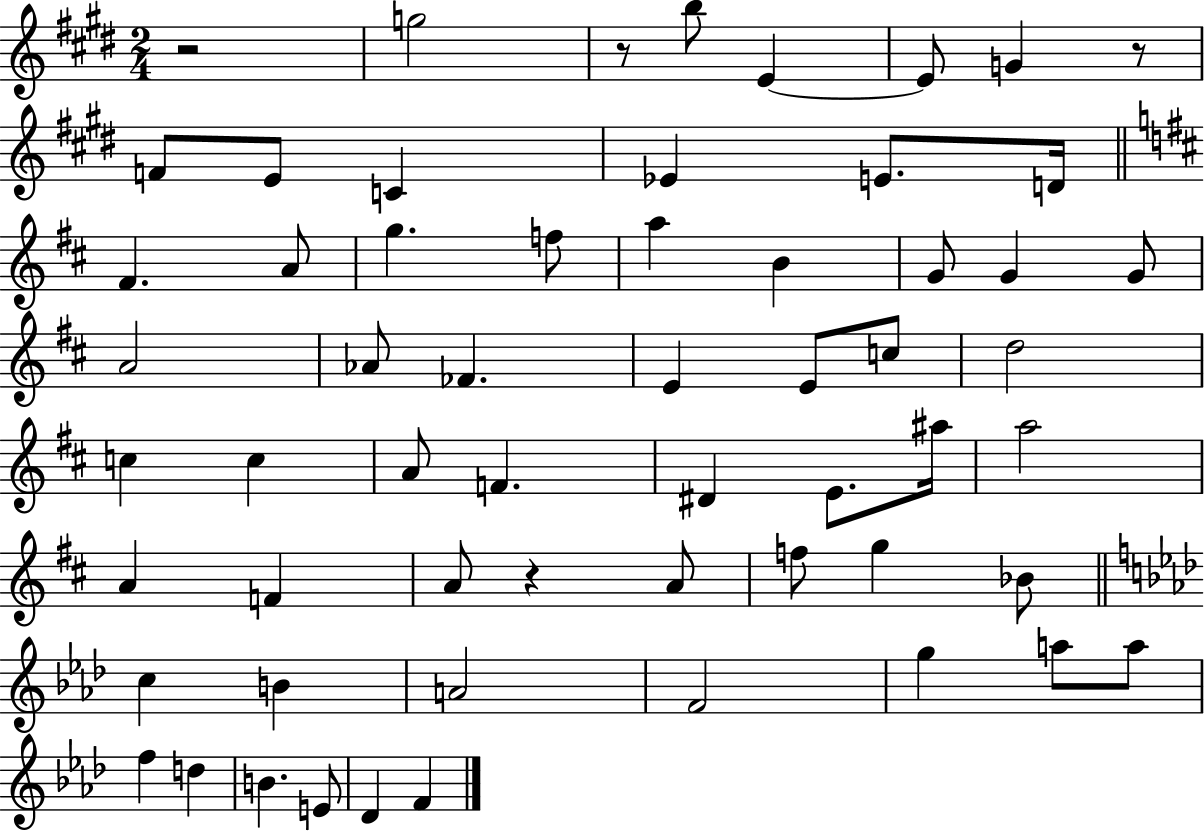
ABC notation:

X:1
T:
M:2/4
L:1/8
K:E
z4 | =g4 | z b E2- | E =G2 z |
=F E =C2 | _E2 =E3/2 =D/2 ||
K:D
F3 A | g3 =f | a2 B2 | G G2 G |
A4 | _A _F3 | E2 E =c | d4 |
=c2 =c2 | A =F3 | ^D2 E3/2 ^a/2 | a4 |
A2 =F2 | A z2 A | =f g2 _B ||
K:Ab
c2 =B2 | =A4 | F4 | g2 =a =a |
f2 =d2 | =B3 =E | D2 F2 |]